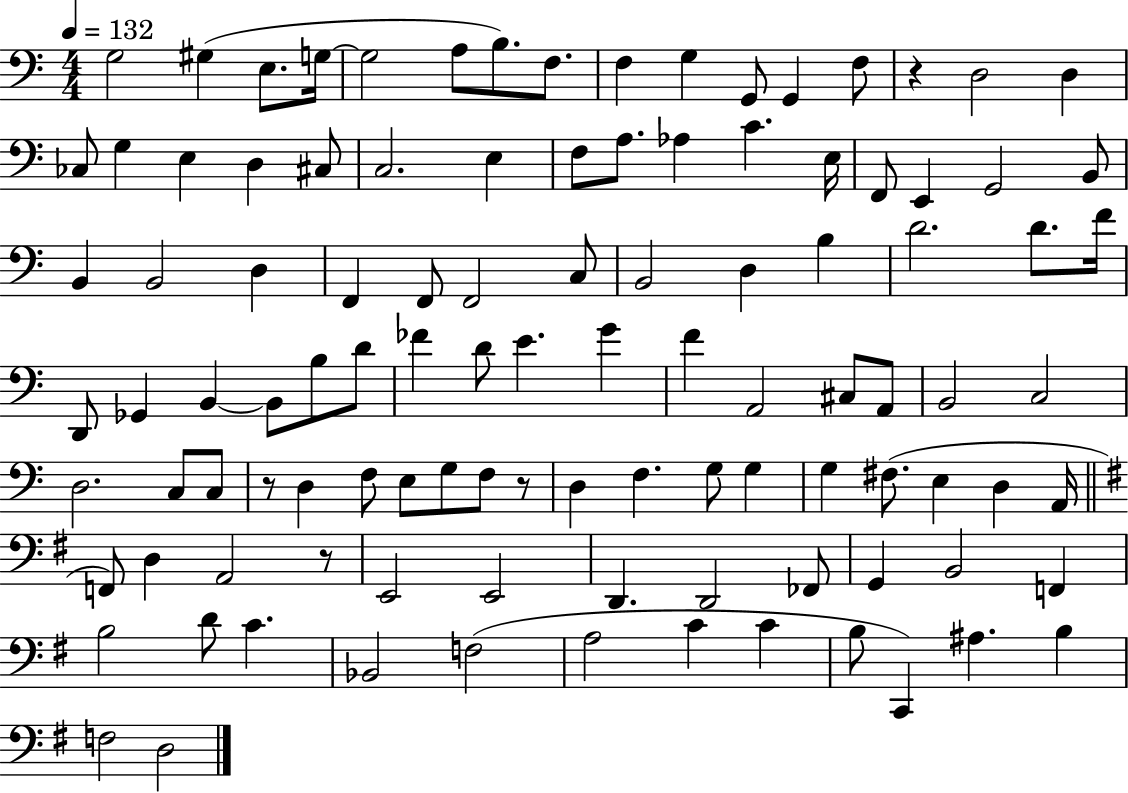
G3/h G#3/q E3/e. G3/s G3/h A3/e B3/e. F3/e. F3/q G3/q G2/e G2/q F3/e R/q D3/h D3/q Cb3/e G3/q E3/q D3/q C#3/e C3/h. E3/q F3/e A3/e. Ab3/q C4/q. E3/s F2/e E2/q G2/h B2/e B2/q B2/h D3/q F2/q F2/e F2/h C3/e B2/h D3/q B3/q D4/h. D4/e. F4/s D2/e Gb2/q B2/q B2/e B3/e D4/e Fb4/q D4/e E4/q. G4/q F4/q A2/h C#3/e A2/e B2/h C3/h D3/h. C3/e C3/e R/e D3/q F3/e E3/e G3/e F3/e R/e D3/q F3/q. G3/e G3/q G3/q F#3/e. E3/q D3/q A2/s F2/e D3/q A2/h R/e E2/h E2/h D2/q. D2/h Fb2/e G2/q B2/h F2/q B3/h D4/e C4/q. Bb2/h F3/h A3/h C4/q C4/q B3/e C2/q A#3/q. B3/q F3/h D3/h